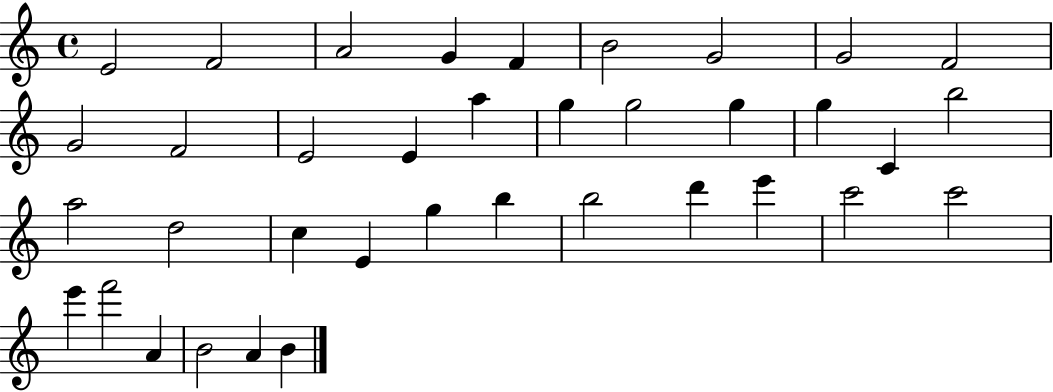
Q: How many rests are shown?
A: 0